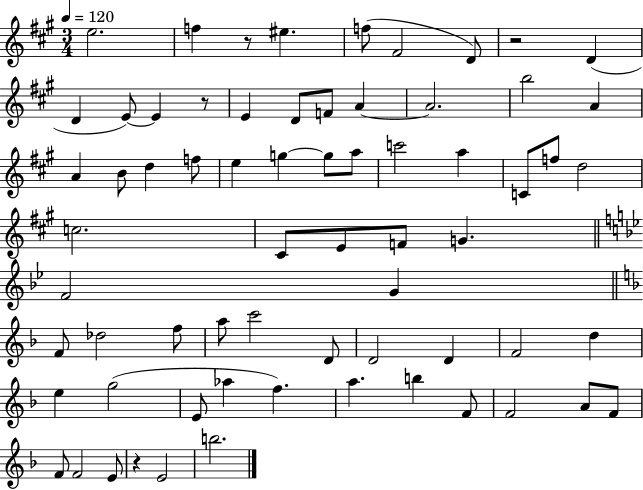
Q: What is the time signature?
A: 3/4